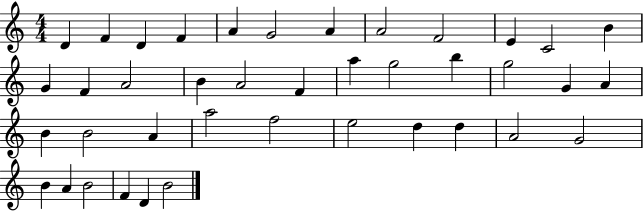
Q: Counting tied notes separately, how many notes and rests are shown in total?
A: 40